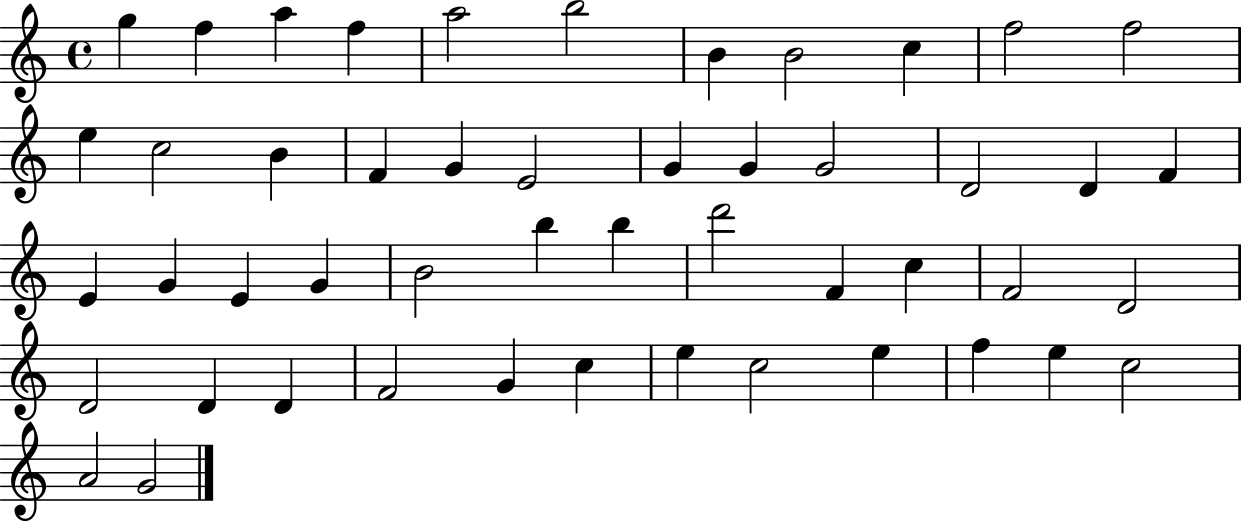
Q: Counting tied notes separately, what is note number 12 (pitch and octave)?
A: E5